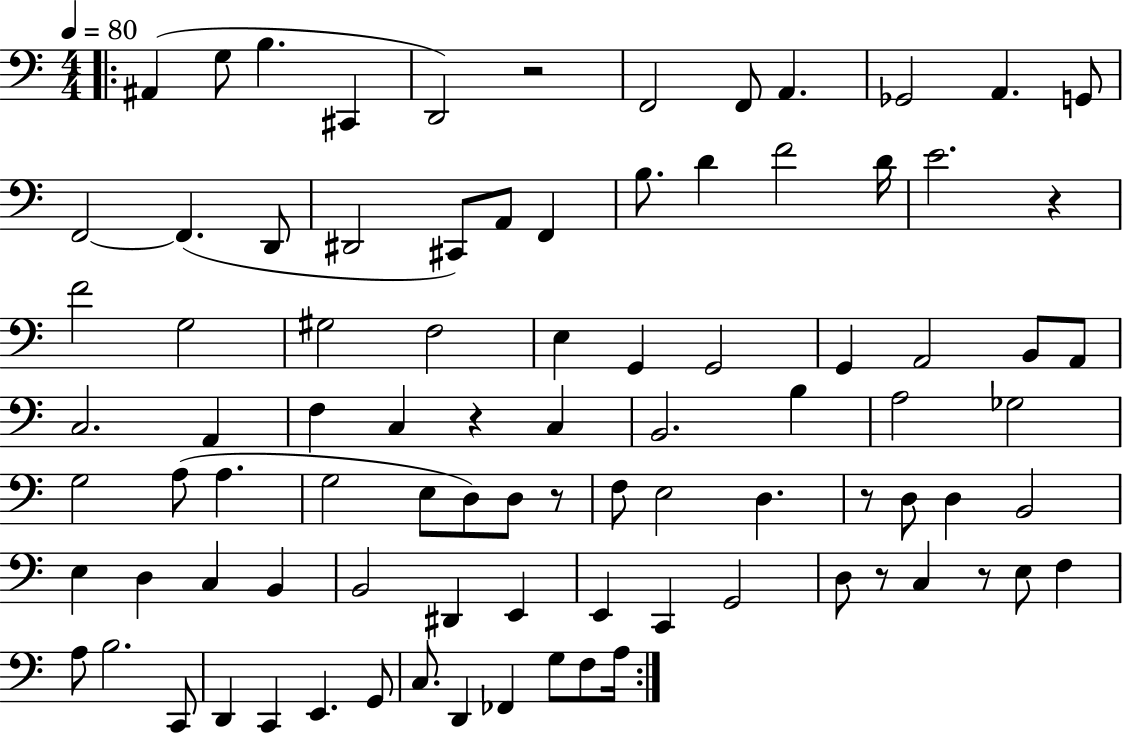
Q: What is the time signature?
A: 4/4